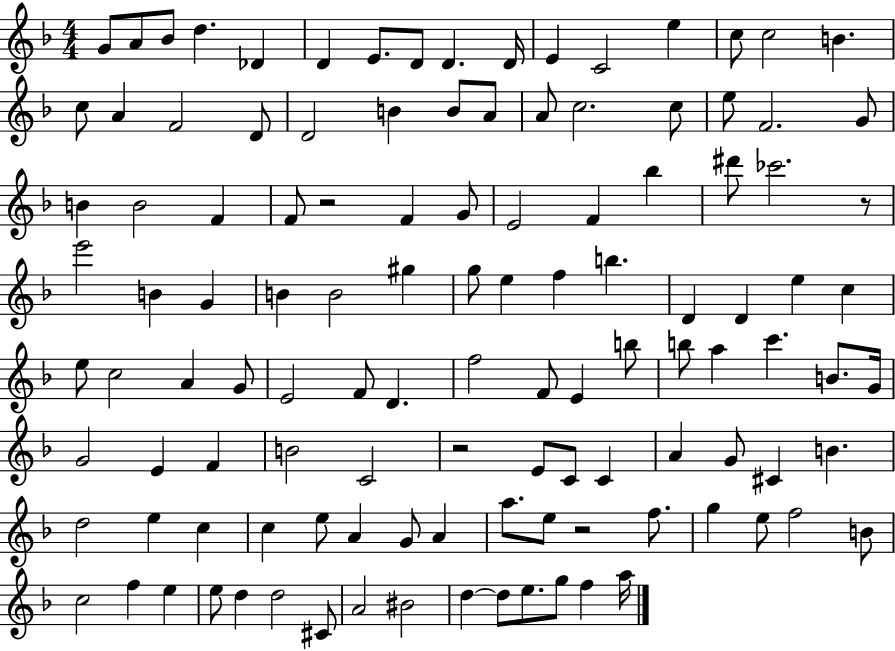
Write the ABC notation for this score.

X:1
T:
M:4/4
L:1/8
K:F
G A B d3 _D2 | D2 E3/2 D D3 D/2 | E2 C4 e2 | c c4 =B3 |
c A2 F4 D | D4 =B2 =B A | A c6 c | e F6 G |
=B2 =B4 F2 | F z4 F2 G | E4 F2 b2 | ^d' _c'6 z |
e'4 =B2 G2 | =B2 =B4 ^g2 | g e2 f2 =b3 | D2 D2 e2 c2 |
e c4 A2 G | E4 F D3 | f4 F E2 =b | =b a2 c'3 =B3/2 G/2 |
G4 E2 F2 | =B4 C4 | z4 E C C2 | A2 G ^C2 =B3 |
d4 e2 c2 | c2 e A2 G A2 | a3/2 e z4 f3/2 | g2 e f4 =B |
c4 f2 e2 | e d2 d4 ^C | A4 ^B4 | d2- d e3/2 g f2 a/2 |]